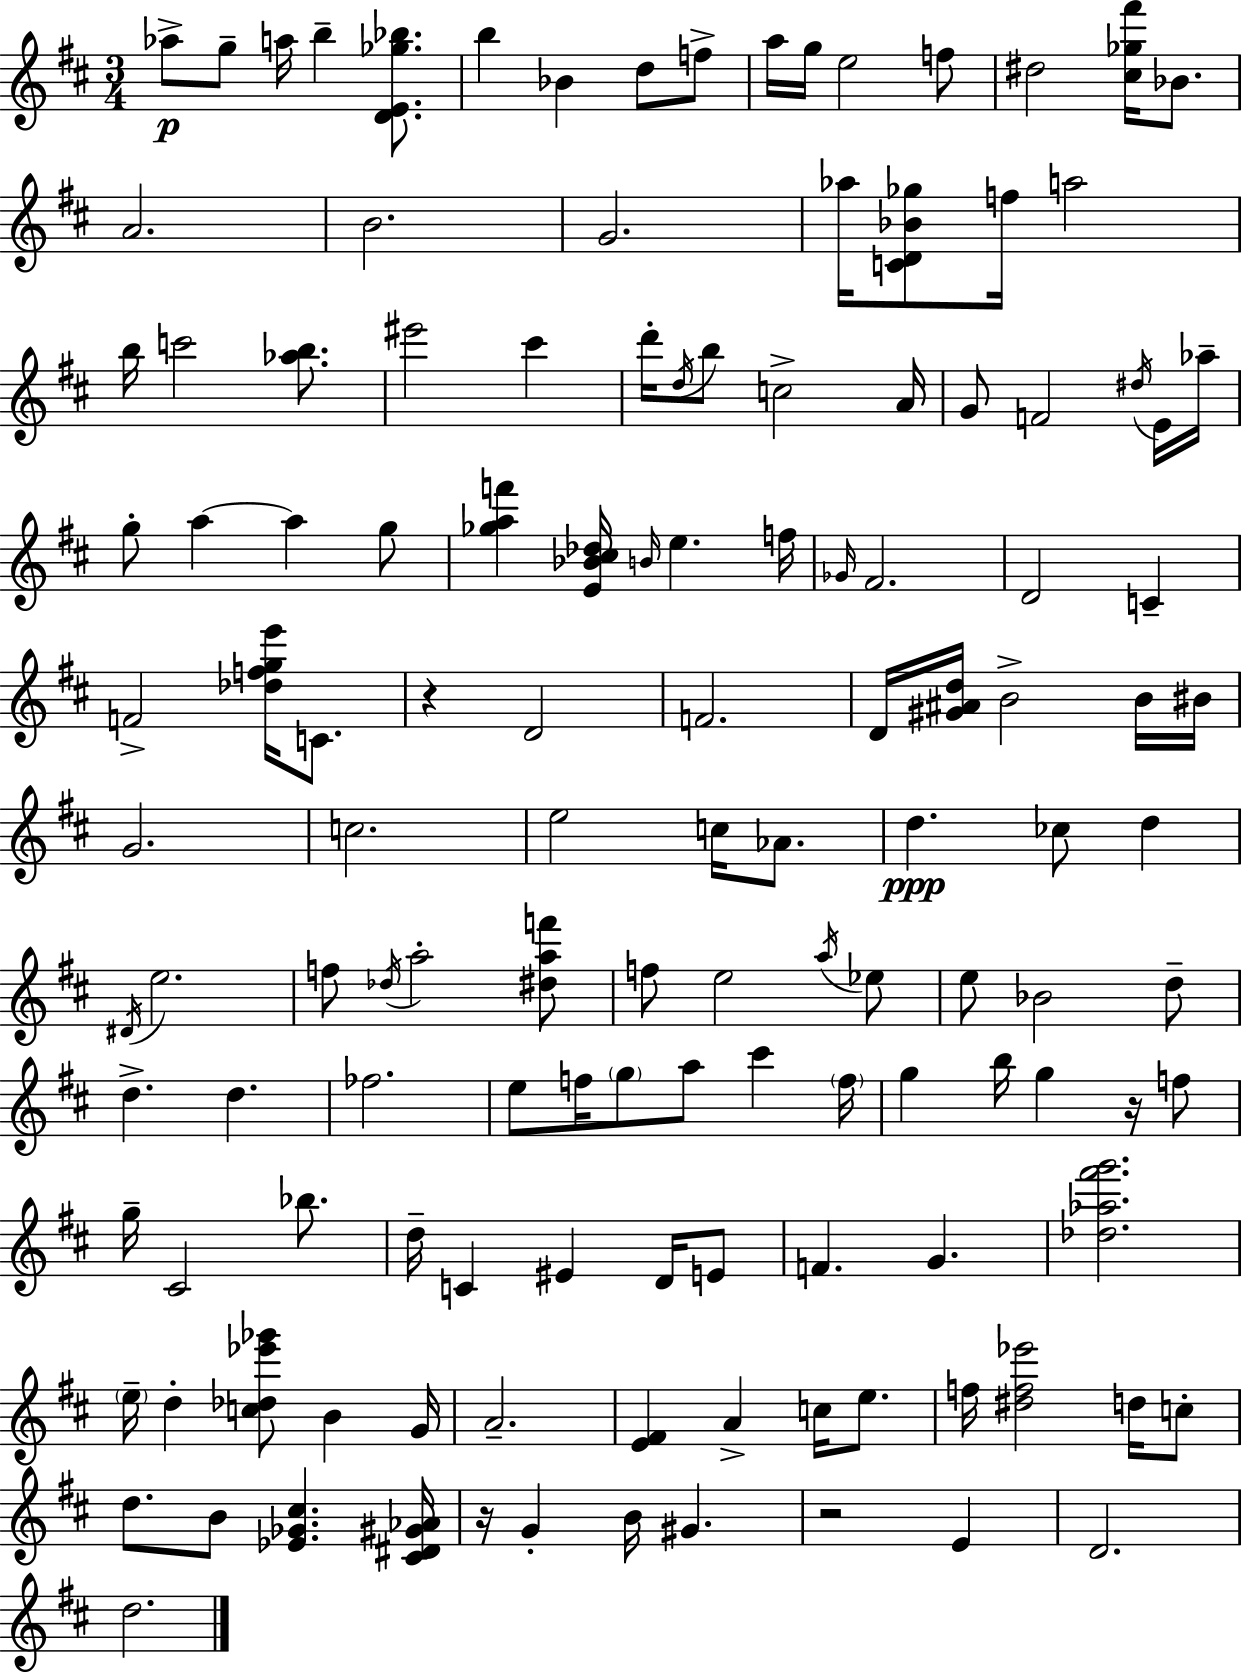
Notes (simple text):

Ab5/e G5/e A5/s B5/q [D4,E4,Gb5,Bb5]/e. B5/q Bb4/q D5/e F5/e A5/s G5/s E5/h F5/e D#5/h [C#5,Gb5,F#6]/s Bb4/e. A4/h. B4/h. G4/h. Ab5/s [C4,D4,Bb4,Gb5]/e F5/s A5/h B5/s C6/h [Ab5,B5]/e. E#6/h C#6/q D6/s {D5/s} B5/e C5/h A4/s G4/e F4/h {D#5/s} E4/s Ab5/s G5/e A5/q A5/q G5/e [Gb5,A5,F6]/q [E4,Bb4,C#5,Db5]/s {B4/s} E5/q. F5/s {Gb4/s} F#4/h. D4/h C4/q F4/h [Db5,F5,G5,E6]/s C4/e. R/q D4/h F4/h. D4/s [G#4,A#4,D5]/s B4/h B4/s B#4/s G4/h. C5/h. E5/h C5/s Ab4/e. D5/q. Cb5/e D5/q {D#4/s} E5/h. F5/e {Db5/s} A5/h [D#5,A5,F6]/e F5/e E5/h {A5/s} Eb5/e E5/e Bb4/h D5/e D5/q. D5/q. Fb5/h. E5/e F5/s G5/e A5/e C#6/q F5/s G5/q B5/s G5/q R/s F5/e G5/s C#4/h Bb5/e. D5/s C4/q E#4/q D4/s E4/e F4/q. G4/q. [Db5,Ab5,F#6,G6]/h. E5/s D5/q [C5,Db5,Eb6,Gb6]/e B4/q G4/s A4/h. [E4,F#4]/q A4/q C5/s E5/e. F5/s [D#5,F5,Eb6]/h D5/s C5/e D5/e. B4/e [Eb4,Gb4,C#5]/q. [C#4,D#4,G#4,Ab4]/s R/s G4/q B4/s G#4/q. R/h E4/q D4/h. D5/h.